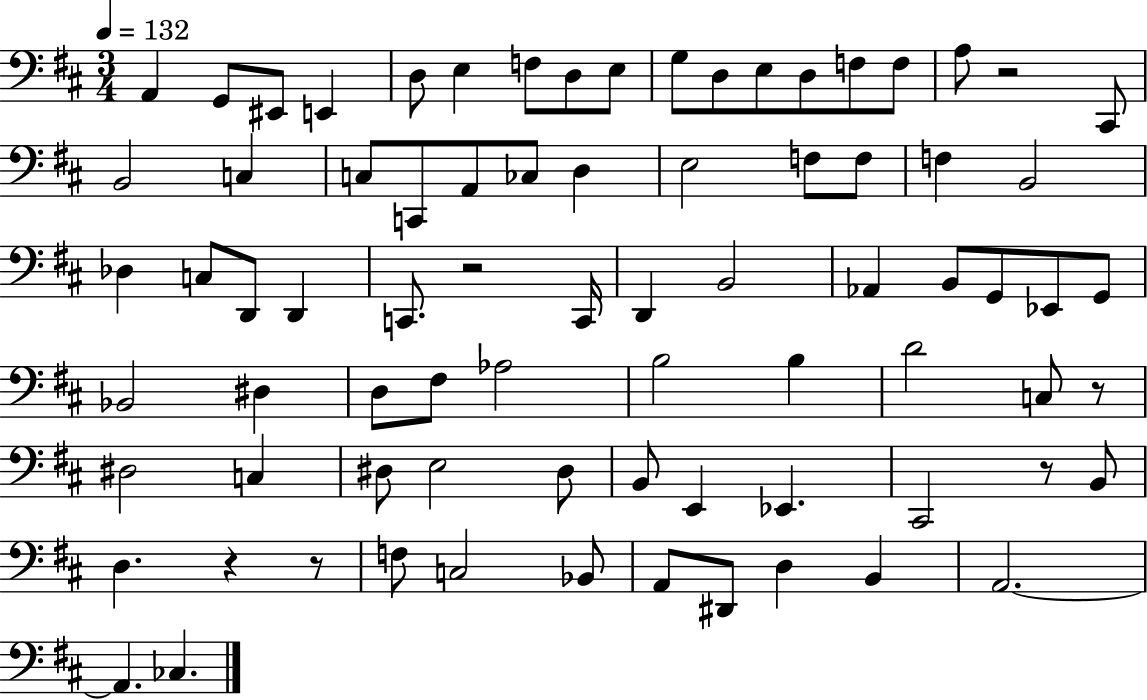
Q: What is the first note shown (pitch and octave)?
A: A2